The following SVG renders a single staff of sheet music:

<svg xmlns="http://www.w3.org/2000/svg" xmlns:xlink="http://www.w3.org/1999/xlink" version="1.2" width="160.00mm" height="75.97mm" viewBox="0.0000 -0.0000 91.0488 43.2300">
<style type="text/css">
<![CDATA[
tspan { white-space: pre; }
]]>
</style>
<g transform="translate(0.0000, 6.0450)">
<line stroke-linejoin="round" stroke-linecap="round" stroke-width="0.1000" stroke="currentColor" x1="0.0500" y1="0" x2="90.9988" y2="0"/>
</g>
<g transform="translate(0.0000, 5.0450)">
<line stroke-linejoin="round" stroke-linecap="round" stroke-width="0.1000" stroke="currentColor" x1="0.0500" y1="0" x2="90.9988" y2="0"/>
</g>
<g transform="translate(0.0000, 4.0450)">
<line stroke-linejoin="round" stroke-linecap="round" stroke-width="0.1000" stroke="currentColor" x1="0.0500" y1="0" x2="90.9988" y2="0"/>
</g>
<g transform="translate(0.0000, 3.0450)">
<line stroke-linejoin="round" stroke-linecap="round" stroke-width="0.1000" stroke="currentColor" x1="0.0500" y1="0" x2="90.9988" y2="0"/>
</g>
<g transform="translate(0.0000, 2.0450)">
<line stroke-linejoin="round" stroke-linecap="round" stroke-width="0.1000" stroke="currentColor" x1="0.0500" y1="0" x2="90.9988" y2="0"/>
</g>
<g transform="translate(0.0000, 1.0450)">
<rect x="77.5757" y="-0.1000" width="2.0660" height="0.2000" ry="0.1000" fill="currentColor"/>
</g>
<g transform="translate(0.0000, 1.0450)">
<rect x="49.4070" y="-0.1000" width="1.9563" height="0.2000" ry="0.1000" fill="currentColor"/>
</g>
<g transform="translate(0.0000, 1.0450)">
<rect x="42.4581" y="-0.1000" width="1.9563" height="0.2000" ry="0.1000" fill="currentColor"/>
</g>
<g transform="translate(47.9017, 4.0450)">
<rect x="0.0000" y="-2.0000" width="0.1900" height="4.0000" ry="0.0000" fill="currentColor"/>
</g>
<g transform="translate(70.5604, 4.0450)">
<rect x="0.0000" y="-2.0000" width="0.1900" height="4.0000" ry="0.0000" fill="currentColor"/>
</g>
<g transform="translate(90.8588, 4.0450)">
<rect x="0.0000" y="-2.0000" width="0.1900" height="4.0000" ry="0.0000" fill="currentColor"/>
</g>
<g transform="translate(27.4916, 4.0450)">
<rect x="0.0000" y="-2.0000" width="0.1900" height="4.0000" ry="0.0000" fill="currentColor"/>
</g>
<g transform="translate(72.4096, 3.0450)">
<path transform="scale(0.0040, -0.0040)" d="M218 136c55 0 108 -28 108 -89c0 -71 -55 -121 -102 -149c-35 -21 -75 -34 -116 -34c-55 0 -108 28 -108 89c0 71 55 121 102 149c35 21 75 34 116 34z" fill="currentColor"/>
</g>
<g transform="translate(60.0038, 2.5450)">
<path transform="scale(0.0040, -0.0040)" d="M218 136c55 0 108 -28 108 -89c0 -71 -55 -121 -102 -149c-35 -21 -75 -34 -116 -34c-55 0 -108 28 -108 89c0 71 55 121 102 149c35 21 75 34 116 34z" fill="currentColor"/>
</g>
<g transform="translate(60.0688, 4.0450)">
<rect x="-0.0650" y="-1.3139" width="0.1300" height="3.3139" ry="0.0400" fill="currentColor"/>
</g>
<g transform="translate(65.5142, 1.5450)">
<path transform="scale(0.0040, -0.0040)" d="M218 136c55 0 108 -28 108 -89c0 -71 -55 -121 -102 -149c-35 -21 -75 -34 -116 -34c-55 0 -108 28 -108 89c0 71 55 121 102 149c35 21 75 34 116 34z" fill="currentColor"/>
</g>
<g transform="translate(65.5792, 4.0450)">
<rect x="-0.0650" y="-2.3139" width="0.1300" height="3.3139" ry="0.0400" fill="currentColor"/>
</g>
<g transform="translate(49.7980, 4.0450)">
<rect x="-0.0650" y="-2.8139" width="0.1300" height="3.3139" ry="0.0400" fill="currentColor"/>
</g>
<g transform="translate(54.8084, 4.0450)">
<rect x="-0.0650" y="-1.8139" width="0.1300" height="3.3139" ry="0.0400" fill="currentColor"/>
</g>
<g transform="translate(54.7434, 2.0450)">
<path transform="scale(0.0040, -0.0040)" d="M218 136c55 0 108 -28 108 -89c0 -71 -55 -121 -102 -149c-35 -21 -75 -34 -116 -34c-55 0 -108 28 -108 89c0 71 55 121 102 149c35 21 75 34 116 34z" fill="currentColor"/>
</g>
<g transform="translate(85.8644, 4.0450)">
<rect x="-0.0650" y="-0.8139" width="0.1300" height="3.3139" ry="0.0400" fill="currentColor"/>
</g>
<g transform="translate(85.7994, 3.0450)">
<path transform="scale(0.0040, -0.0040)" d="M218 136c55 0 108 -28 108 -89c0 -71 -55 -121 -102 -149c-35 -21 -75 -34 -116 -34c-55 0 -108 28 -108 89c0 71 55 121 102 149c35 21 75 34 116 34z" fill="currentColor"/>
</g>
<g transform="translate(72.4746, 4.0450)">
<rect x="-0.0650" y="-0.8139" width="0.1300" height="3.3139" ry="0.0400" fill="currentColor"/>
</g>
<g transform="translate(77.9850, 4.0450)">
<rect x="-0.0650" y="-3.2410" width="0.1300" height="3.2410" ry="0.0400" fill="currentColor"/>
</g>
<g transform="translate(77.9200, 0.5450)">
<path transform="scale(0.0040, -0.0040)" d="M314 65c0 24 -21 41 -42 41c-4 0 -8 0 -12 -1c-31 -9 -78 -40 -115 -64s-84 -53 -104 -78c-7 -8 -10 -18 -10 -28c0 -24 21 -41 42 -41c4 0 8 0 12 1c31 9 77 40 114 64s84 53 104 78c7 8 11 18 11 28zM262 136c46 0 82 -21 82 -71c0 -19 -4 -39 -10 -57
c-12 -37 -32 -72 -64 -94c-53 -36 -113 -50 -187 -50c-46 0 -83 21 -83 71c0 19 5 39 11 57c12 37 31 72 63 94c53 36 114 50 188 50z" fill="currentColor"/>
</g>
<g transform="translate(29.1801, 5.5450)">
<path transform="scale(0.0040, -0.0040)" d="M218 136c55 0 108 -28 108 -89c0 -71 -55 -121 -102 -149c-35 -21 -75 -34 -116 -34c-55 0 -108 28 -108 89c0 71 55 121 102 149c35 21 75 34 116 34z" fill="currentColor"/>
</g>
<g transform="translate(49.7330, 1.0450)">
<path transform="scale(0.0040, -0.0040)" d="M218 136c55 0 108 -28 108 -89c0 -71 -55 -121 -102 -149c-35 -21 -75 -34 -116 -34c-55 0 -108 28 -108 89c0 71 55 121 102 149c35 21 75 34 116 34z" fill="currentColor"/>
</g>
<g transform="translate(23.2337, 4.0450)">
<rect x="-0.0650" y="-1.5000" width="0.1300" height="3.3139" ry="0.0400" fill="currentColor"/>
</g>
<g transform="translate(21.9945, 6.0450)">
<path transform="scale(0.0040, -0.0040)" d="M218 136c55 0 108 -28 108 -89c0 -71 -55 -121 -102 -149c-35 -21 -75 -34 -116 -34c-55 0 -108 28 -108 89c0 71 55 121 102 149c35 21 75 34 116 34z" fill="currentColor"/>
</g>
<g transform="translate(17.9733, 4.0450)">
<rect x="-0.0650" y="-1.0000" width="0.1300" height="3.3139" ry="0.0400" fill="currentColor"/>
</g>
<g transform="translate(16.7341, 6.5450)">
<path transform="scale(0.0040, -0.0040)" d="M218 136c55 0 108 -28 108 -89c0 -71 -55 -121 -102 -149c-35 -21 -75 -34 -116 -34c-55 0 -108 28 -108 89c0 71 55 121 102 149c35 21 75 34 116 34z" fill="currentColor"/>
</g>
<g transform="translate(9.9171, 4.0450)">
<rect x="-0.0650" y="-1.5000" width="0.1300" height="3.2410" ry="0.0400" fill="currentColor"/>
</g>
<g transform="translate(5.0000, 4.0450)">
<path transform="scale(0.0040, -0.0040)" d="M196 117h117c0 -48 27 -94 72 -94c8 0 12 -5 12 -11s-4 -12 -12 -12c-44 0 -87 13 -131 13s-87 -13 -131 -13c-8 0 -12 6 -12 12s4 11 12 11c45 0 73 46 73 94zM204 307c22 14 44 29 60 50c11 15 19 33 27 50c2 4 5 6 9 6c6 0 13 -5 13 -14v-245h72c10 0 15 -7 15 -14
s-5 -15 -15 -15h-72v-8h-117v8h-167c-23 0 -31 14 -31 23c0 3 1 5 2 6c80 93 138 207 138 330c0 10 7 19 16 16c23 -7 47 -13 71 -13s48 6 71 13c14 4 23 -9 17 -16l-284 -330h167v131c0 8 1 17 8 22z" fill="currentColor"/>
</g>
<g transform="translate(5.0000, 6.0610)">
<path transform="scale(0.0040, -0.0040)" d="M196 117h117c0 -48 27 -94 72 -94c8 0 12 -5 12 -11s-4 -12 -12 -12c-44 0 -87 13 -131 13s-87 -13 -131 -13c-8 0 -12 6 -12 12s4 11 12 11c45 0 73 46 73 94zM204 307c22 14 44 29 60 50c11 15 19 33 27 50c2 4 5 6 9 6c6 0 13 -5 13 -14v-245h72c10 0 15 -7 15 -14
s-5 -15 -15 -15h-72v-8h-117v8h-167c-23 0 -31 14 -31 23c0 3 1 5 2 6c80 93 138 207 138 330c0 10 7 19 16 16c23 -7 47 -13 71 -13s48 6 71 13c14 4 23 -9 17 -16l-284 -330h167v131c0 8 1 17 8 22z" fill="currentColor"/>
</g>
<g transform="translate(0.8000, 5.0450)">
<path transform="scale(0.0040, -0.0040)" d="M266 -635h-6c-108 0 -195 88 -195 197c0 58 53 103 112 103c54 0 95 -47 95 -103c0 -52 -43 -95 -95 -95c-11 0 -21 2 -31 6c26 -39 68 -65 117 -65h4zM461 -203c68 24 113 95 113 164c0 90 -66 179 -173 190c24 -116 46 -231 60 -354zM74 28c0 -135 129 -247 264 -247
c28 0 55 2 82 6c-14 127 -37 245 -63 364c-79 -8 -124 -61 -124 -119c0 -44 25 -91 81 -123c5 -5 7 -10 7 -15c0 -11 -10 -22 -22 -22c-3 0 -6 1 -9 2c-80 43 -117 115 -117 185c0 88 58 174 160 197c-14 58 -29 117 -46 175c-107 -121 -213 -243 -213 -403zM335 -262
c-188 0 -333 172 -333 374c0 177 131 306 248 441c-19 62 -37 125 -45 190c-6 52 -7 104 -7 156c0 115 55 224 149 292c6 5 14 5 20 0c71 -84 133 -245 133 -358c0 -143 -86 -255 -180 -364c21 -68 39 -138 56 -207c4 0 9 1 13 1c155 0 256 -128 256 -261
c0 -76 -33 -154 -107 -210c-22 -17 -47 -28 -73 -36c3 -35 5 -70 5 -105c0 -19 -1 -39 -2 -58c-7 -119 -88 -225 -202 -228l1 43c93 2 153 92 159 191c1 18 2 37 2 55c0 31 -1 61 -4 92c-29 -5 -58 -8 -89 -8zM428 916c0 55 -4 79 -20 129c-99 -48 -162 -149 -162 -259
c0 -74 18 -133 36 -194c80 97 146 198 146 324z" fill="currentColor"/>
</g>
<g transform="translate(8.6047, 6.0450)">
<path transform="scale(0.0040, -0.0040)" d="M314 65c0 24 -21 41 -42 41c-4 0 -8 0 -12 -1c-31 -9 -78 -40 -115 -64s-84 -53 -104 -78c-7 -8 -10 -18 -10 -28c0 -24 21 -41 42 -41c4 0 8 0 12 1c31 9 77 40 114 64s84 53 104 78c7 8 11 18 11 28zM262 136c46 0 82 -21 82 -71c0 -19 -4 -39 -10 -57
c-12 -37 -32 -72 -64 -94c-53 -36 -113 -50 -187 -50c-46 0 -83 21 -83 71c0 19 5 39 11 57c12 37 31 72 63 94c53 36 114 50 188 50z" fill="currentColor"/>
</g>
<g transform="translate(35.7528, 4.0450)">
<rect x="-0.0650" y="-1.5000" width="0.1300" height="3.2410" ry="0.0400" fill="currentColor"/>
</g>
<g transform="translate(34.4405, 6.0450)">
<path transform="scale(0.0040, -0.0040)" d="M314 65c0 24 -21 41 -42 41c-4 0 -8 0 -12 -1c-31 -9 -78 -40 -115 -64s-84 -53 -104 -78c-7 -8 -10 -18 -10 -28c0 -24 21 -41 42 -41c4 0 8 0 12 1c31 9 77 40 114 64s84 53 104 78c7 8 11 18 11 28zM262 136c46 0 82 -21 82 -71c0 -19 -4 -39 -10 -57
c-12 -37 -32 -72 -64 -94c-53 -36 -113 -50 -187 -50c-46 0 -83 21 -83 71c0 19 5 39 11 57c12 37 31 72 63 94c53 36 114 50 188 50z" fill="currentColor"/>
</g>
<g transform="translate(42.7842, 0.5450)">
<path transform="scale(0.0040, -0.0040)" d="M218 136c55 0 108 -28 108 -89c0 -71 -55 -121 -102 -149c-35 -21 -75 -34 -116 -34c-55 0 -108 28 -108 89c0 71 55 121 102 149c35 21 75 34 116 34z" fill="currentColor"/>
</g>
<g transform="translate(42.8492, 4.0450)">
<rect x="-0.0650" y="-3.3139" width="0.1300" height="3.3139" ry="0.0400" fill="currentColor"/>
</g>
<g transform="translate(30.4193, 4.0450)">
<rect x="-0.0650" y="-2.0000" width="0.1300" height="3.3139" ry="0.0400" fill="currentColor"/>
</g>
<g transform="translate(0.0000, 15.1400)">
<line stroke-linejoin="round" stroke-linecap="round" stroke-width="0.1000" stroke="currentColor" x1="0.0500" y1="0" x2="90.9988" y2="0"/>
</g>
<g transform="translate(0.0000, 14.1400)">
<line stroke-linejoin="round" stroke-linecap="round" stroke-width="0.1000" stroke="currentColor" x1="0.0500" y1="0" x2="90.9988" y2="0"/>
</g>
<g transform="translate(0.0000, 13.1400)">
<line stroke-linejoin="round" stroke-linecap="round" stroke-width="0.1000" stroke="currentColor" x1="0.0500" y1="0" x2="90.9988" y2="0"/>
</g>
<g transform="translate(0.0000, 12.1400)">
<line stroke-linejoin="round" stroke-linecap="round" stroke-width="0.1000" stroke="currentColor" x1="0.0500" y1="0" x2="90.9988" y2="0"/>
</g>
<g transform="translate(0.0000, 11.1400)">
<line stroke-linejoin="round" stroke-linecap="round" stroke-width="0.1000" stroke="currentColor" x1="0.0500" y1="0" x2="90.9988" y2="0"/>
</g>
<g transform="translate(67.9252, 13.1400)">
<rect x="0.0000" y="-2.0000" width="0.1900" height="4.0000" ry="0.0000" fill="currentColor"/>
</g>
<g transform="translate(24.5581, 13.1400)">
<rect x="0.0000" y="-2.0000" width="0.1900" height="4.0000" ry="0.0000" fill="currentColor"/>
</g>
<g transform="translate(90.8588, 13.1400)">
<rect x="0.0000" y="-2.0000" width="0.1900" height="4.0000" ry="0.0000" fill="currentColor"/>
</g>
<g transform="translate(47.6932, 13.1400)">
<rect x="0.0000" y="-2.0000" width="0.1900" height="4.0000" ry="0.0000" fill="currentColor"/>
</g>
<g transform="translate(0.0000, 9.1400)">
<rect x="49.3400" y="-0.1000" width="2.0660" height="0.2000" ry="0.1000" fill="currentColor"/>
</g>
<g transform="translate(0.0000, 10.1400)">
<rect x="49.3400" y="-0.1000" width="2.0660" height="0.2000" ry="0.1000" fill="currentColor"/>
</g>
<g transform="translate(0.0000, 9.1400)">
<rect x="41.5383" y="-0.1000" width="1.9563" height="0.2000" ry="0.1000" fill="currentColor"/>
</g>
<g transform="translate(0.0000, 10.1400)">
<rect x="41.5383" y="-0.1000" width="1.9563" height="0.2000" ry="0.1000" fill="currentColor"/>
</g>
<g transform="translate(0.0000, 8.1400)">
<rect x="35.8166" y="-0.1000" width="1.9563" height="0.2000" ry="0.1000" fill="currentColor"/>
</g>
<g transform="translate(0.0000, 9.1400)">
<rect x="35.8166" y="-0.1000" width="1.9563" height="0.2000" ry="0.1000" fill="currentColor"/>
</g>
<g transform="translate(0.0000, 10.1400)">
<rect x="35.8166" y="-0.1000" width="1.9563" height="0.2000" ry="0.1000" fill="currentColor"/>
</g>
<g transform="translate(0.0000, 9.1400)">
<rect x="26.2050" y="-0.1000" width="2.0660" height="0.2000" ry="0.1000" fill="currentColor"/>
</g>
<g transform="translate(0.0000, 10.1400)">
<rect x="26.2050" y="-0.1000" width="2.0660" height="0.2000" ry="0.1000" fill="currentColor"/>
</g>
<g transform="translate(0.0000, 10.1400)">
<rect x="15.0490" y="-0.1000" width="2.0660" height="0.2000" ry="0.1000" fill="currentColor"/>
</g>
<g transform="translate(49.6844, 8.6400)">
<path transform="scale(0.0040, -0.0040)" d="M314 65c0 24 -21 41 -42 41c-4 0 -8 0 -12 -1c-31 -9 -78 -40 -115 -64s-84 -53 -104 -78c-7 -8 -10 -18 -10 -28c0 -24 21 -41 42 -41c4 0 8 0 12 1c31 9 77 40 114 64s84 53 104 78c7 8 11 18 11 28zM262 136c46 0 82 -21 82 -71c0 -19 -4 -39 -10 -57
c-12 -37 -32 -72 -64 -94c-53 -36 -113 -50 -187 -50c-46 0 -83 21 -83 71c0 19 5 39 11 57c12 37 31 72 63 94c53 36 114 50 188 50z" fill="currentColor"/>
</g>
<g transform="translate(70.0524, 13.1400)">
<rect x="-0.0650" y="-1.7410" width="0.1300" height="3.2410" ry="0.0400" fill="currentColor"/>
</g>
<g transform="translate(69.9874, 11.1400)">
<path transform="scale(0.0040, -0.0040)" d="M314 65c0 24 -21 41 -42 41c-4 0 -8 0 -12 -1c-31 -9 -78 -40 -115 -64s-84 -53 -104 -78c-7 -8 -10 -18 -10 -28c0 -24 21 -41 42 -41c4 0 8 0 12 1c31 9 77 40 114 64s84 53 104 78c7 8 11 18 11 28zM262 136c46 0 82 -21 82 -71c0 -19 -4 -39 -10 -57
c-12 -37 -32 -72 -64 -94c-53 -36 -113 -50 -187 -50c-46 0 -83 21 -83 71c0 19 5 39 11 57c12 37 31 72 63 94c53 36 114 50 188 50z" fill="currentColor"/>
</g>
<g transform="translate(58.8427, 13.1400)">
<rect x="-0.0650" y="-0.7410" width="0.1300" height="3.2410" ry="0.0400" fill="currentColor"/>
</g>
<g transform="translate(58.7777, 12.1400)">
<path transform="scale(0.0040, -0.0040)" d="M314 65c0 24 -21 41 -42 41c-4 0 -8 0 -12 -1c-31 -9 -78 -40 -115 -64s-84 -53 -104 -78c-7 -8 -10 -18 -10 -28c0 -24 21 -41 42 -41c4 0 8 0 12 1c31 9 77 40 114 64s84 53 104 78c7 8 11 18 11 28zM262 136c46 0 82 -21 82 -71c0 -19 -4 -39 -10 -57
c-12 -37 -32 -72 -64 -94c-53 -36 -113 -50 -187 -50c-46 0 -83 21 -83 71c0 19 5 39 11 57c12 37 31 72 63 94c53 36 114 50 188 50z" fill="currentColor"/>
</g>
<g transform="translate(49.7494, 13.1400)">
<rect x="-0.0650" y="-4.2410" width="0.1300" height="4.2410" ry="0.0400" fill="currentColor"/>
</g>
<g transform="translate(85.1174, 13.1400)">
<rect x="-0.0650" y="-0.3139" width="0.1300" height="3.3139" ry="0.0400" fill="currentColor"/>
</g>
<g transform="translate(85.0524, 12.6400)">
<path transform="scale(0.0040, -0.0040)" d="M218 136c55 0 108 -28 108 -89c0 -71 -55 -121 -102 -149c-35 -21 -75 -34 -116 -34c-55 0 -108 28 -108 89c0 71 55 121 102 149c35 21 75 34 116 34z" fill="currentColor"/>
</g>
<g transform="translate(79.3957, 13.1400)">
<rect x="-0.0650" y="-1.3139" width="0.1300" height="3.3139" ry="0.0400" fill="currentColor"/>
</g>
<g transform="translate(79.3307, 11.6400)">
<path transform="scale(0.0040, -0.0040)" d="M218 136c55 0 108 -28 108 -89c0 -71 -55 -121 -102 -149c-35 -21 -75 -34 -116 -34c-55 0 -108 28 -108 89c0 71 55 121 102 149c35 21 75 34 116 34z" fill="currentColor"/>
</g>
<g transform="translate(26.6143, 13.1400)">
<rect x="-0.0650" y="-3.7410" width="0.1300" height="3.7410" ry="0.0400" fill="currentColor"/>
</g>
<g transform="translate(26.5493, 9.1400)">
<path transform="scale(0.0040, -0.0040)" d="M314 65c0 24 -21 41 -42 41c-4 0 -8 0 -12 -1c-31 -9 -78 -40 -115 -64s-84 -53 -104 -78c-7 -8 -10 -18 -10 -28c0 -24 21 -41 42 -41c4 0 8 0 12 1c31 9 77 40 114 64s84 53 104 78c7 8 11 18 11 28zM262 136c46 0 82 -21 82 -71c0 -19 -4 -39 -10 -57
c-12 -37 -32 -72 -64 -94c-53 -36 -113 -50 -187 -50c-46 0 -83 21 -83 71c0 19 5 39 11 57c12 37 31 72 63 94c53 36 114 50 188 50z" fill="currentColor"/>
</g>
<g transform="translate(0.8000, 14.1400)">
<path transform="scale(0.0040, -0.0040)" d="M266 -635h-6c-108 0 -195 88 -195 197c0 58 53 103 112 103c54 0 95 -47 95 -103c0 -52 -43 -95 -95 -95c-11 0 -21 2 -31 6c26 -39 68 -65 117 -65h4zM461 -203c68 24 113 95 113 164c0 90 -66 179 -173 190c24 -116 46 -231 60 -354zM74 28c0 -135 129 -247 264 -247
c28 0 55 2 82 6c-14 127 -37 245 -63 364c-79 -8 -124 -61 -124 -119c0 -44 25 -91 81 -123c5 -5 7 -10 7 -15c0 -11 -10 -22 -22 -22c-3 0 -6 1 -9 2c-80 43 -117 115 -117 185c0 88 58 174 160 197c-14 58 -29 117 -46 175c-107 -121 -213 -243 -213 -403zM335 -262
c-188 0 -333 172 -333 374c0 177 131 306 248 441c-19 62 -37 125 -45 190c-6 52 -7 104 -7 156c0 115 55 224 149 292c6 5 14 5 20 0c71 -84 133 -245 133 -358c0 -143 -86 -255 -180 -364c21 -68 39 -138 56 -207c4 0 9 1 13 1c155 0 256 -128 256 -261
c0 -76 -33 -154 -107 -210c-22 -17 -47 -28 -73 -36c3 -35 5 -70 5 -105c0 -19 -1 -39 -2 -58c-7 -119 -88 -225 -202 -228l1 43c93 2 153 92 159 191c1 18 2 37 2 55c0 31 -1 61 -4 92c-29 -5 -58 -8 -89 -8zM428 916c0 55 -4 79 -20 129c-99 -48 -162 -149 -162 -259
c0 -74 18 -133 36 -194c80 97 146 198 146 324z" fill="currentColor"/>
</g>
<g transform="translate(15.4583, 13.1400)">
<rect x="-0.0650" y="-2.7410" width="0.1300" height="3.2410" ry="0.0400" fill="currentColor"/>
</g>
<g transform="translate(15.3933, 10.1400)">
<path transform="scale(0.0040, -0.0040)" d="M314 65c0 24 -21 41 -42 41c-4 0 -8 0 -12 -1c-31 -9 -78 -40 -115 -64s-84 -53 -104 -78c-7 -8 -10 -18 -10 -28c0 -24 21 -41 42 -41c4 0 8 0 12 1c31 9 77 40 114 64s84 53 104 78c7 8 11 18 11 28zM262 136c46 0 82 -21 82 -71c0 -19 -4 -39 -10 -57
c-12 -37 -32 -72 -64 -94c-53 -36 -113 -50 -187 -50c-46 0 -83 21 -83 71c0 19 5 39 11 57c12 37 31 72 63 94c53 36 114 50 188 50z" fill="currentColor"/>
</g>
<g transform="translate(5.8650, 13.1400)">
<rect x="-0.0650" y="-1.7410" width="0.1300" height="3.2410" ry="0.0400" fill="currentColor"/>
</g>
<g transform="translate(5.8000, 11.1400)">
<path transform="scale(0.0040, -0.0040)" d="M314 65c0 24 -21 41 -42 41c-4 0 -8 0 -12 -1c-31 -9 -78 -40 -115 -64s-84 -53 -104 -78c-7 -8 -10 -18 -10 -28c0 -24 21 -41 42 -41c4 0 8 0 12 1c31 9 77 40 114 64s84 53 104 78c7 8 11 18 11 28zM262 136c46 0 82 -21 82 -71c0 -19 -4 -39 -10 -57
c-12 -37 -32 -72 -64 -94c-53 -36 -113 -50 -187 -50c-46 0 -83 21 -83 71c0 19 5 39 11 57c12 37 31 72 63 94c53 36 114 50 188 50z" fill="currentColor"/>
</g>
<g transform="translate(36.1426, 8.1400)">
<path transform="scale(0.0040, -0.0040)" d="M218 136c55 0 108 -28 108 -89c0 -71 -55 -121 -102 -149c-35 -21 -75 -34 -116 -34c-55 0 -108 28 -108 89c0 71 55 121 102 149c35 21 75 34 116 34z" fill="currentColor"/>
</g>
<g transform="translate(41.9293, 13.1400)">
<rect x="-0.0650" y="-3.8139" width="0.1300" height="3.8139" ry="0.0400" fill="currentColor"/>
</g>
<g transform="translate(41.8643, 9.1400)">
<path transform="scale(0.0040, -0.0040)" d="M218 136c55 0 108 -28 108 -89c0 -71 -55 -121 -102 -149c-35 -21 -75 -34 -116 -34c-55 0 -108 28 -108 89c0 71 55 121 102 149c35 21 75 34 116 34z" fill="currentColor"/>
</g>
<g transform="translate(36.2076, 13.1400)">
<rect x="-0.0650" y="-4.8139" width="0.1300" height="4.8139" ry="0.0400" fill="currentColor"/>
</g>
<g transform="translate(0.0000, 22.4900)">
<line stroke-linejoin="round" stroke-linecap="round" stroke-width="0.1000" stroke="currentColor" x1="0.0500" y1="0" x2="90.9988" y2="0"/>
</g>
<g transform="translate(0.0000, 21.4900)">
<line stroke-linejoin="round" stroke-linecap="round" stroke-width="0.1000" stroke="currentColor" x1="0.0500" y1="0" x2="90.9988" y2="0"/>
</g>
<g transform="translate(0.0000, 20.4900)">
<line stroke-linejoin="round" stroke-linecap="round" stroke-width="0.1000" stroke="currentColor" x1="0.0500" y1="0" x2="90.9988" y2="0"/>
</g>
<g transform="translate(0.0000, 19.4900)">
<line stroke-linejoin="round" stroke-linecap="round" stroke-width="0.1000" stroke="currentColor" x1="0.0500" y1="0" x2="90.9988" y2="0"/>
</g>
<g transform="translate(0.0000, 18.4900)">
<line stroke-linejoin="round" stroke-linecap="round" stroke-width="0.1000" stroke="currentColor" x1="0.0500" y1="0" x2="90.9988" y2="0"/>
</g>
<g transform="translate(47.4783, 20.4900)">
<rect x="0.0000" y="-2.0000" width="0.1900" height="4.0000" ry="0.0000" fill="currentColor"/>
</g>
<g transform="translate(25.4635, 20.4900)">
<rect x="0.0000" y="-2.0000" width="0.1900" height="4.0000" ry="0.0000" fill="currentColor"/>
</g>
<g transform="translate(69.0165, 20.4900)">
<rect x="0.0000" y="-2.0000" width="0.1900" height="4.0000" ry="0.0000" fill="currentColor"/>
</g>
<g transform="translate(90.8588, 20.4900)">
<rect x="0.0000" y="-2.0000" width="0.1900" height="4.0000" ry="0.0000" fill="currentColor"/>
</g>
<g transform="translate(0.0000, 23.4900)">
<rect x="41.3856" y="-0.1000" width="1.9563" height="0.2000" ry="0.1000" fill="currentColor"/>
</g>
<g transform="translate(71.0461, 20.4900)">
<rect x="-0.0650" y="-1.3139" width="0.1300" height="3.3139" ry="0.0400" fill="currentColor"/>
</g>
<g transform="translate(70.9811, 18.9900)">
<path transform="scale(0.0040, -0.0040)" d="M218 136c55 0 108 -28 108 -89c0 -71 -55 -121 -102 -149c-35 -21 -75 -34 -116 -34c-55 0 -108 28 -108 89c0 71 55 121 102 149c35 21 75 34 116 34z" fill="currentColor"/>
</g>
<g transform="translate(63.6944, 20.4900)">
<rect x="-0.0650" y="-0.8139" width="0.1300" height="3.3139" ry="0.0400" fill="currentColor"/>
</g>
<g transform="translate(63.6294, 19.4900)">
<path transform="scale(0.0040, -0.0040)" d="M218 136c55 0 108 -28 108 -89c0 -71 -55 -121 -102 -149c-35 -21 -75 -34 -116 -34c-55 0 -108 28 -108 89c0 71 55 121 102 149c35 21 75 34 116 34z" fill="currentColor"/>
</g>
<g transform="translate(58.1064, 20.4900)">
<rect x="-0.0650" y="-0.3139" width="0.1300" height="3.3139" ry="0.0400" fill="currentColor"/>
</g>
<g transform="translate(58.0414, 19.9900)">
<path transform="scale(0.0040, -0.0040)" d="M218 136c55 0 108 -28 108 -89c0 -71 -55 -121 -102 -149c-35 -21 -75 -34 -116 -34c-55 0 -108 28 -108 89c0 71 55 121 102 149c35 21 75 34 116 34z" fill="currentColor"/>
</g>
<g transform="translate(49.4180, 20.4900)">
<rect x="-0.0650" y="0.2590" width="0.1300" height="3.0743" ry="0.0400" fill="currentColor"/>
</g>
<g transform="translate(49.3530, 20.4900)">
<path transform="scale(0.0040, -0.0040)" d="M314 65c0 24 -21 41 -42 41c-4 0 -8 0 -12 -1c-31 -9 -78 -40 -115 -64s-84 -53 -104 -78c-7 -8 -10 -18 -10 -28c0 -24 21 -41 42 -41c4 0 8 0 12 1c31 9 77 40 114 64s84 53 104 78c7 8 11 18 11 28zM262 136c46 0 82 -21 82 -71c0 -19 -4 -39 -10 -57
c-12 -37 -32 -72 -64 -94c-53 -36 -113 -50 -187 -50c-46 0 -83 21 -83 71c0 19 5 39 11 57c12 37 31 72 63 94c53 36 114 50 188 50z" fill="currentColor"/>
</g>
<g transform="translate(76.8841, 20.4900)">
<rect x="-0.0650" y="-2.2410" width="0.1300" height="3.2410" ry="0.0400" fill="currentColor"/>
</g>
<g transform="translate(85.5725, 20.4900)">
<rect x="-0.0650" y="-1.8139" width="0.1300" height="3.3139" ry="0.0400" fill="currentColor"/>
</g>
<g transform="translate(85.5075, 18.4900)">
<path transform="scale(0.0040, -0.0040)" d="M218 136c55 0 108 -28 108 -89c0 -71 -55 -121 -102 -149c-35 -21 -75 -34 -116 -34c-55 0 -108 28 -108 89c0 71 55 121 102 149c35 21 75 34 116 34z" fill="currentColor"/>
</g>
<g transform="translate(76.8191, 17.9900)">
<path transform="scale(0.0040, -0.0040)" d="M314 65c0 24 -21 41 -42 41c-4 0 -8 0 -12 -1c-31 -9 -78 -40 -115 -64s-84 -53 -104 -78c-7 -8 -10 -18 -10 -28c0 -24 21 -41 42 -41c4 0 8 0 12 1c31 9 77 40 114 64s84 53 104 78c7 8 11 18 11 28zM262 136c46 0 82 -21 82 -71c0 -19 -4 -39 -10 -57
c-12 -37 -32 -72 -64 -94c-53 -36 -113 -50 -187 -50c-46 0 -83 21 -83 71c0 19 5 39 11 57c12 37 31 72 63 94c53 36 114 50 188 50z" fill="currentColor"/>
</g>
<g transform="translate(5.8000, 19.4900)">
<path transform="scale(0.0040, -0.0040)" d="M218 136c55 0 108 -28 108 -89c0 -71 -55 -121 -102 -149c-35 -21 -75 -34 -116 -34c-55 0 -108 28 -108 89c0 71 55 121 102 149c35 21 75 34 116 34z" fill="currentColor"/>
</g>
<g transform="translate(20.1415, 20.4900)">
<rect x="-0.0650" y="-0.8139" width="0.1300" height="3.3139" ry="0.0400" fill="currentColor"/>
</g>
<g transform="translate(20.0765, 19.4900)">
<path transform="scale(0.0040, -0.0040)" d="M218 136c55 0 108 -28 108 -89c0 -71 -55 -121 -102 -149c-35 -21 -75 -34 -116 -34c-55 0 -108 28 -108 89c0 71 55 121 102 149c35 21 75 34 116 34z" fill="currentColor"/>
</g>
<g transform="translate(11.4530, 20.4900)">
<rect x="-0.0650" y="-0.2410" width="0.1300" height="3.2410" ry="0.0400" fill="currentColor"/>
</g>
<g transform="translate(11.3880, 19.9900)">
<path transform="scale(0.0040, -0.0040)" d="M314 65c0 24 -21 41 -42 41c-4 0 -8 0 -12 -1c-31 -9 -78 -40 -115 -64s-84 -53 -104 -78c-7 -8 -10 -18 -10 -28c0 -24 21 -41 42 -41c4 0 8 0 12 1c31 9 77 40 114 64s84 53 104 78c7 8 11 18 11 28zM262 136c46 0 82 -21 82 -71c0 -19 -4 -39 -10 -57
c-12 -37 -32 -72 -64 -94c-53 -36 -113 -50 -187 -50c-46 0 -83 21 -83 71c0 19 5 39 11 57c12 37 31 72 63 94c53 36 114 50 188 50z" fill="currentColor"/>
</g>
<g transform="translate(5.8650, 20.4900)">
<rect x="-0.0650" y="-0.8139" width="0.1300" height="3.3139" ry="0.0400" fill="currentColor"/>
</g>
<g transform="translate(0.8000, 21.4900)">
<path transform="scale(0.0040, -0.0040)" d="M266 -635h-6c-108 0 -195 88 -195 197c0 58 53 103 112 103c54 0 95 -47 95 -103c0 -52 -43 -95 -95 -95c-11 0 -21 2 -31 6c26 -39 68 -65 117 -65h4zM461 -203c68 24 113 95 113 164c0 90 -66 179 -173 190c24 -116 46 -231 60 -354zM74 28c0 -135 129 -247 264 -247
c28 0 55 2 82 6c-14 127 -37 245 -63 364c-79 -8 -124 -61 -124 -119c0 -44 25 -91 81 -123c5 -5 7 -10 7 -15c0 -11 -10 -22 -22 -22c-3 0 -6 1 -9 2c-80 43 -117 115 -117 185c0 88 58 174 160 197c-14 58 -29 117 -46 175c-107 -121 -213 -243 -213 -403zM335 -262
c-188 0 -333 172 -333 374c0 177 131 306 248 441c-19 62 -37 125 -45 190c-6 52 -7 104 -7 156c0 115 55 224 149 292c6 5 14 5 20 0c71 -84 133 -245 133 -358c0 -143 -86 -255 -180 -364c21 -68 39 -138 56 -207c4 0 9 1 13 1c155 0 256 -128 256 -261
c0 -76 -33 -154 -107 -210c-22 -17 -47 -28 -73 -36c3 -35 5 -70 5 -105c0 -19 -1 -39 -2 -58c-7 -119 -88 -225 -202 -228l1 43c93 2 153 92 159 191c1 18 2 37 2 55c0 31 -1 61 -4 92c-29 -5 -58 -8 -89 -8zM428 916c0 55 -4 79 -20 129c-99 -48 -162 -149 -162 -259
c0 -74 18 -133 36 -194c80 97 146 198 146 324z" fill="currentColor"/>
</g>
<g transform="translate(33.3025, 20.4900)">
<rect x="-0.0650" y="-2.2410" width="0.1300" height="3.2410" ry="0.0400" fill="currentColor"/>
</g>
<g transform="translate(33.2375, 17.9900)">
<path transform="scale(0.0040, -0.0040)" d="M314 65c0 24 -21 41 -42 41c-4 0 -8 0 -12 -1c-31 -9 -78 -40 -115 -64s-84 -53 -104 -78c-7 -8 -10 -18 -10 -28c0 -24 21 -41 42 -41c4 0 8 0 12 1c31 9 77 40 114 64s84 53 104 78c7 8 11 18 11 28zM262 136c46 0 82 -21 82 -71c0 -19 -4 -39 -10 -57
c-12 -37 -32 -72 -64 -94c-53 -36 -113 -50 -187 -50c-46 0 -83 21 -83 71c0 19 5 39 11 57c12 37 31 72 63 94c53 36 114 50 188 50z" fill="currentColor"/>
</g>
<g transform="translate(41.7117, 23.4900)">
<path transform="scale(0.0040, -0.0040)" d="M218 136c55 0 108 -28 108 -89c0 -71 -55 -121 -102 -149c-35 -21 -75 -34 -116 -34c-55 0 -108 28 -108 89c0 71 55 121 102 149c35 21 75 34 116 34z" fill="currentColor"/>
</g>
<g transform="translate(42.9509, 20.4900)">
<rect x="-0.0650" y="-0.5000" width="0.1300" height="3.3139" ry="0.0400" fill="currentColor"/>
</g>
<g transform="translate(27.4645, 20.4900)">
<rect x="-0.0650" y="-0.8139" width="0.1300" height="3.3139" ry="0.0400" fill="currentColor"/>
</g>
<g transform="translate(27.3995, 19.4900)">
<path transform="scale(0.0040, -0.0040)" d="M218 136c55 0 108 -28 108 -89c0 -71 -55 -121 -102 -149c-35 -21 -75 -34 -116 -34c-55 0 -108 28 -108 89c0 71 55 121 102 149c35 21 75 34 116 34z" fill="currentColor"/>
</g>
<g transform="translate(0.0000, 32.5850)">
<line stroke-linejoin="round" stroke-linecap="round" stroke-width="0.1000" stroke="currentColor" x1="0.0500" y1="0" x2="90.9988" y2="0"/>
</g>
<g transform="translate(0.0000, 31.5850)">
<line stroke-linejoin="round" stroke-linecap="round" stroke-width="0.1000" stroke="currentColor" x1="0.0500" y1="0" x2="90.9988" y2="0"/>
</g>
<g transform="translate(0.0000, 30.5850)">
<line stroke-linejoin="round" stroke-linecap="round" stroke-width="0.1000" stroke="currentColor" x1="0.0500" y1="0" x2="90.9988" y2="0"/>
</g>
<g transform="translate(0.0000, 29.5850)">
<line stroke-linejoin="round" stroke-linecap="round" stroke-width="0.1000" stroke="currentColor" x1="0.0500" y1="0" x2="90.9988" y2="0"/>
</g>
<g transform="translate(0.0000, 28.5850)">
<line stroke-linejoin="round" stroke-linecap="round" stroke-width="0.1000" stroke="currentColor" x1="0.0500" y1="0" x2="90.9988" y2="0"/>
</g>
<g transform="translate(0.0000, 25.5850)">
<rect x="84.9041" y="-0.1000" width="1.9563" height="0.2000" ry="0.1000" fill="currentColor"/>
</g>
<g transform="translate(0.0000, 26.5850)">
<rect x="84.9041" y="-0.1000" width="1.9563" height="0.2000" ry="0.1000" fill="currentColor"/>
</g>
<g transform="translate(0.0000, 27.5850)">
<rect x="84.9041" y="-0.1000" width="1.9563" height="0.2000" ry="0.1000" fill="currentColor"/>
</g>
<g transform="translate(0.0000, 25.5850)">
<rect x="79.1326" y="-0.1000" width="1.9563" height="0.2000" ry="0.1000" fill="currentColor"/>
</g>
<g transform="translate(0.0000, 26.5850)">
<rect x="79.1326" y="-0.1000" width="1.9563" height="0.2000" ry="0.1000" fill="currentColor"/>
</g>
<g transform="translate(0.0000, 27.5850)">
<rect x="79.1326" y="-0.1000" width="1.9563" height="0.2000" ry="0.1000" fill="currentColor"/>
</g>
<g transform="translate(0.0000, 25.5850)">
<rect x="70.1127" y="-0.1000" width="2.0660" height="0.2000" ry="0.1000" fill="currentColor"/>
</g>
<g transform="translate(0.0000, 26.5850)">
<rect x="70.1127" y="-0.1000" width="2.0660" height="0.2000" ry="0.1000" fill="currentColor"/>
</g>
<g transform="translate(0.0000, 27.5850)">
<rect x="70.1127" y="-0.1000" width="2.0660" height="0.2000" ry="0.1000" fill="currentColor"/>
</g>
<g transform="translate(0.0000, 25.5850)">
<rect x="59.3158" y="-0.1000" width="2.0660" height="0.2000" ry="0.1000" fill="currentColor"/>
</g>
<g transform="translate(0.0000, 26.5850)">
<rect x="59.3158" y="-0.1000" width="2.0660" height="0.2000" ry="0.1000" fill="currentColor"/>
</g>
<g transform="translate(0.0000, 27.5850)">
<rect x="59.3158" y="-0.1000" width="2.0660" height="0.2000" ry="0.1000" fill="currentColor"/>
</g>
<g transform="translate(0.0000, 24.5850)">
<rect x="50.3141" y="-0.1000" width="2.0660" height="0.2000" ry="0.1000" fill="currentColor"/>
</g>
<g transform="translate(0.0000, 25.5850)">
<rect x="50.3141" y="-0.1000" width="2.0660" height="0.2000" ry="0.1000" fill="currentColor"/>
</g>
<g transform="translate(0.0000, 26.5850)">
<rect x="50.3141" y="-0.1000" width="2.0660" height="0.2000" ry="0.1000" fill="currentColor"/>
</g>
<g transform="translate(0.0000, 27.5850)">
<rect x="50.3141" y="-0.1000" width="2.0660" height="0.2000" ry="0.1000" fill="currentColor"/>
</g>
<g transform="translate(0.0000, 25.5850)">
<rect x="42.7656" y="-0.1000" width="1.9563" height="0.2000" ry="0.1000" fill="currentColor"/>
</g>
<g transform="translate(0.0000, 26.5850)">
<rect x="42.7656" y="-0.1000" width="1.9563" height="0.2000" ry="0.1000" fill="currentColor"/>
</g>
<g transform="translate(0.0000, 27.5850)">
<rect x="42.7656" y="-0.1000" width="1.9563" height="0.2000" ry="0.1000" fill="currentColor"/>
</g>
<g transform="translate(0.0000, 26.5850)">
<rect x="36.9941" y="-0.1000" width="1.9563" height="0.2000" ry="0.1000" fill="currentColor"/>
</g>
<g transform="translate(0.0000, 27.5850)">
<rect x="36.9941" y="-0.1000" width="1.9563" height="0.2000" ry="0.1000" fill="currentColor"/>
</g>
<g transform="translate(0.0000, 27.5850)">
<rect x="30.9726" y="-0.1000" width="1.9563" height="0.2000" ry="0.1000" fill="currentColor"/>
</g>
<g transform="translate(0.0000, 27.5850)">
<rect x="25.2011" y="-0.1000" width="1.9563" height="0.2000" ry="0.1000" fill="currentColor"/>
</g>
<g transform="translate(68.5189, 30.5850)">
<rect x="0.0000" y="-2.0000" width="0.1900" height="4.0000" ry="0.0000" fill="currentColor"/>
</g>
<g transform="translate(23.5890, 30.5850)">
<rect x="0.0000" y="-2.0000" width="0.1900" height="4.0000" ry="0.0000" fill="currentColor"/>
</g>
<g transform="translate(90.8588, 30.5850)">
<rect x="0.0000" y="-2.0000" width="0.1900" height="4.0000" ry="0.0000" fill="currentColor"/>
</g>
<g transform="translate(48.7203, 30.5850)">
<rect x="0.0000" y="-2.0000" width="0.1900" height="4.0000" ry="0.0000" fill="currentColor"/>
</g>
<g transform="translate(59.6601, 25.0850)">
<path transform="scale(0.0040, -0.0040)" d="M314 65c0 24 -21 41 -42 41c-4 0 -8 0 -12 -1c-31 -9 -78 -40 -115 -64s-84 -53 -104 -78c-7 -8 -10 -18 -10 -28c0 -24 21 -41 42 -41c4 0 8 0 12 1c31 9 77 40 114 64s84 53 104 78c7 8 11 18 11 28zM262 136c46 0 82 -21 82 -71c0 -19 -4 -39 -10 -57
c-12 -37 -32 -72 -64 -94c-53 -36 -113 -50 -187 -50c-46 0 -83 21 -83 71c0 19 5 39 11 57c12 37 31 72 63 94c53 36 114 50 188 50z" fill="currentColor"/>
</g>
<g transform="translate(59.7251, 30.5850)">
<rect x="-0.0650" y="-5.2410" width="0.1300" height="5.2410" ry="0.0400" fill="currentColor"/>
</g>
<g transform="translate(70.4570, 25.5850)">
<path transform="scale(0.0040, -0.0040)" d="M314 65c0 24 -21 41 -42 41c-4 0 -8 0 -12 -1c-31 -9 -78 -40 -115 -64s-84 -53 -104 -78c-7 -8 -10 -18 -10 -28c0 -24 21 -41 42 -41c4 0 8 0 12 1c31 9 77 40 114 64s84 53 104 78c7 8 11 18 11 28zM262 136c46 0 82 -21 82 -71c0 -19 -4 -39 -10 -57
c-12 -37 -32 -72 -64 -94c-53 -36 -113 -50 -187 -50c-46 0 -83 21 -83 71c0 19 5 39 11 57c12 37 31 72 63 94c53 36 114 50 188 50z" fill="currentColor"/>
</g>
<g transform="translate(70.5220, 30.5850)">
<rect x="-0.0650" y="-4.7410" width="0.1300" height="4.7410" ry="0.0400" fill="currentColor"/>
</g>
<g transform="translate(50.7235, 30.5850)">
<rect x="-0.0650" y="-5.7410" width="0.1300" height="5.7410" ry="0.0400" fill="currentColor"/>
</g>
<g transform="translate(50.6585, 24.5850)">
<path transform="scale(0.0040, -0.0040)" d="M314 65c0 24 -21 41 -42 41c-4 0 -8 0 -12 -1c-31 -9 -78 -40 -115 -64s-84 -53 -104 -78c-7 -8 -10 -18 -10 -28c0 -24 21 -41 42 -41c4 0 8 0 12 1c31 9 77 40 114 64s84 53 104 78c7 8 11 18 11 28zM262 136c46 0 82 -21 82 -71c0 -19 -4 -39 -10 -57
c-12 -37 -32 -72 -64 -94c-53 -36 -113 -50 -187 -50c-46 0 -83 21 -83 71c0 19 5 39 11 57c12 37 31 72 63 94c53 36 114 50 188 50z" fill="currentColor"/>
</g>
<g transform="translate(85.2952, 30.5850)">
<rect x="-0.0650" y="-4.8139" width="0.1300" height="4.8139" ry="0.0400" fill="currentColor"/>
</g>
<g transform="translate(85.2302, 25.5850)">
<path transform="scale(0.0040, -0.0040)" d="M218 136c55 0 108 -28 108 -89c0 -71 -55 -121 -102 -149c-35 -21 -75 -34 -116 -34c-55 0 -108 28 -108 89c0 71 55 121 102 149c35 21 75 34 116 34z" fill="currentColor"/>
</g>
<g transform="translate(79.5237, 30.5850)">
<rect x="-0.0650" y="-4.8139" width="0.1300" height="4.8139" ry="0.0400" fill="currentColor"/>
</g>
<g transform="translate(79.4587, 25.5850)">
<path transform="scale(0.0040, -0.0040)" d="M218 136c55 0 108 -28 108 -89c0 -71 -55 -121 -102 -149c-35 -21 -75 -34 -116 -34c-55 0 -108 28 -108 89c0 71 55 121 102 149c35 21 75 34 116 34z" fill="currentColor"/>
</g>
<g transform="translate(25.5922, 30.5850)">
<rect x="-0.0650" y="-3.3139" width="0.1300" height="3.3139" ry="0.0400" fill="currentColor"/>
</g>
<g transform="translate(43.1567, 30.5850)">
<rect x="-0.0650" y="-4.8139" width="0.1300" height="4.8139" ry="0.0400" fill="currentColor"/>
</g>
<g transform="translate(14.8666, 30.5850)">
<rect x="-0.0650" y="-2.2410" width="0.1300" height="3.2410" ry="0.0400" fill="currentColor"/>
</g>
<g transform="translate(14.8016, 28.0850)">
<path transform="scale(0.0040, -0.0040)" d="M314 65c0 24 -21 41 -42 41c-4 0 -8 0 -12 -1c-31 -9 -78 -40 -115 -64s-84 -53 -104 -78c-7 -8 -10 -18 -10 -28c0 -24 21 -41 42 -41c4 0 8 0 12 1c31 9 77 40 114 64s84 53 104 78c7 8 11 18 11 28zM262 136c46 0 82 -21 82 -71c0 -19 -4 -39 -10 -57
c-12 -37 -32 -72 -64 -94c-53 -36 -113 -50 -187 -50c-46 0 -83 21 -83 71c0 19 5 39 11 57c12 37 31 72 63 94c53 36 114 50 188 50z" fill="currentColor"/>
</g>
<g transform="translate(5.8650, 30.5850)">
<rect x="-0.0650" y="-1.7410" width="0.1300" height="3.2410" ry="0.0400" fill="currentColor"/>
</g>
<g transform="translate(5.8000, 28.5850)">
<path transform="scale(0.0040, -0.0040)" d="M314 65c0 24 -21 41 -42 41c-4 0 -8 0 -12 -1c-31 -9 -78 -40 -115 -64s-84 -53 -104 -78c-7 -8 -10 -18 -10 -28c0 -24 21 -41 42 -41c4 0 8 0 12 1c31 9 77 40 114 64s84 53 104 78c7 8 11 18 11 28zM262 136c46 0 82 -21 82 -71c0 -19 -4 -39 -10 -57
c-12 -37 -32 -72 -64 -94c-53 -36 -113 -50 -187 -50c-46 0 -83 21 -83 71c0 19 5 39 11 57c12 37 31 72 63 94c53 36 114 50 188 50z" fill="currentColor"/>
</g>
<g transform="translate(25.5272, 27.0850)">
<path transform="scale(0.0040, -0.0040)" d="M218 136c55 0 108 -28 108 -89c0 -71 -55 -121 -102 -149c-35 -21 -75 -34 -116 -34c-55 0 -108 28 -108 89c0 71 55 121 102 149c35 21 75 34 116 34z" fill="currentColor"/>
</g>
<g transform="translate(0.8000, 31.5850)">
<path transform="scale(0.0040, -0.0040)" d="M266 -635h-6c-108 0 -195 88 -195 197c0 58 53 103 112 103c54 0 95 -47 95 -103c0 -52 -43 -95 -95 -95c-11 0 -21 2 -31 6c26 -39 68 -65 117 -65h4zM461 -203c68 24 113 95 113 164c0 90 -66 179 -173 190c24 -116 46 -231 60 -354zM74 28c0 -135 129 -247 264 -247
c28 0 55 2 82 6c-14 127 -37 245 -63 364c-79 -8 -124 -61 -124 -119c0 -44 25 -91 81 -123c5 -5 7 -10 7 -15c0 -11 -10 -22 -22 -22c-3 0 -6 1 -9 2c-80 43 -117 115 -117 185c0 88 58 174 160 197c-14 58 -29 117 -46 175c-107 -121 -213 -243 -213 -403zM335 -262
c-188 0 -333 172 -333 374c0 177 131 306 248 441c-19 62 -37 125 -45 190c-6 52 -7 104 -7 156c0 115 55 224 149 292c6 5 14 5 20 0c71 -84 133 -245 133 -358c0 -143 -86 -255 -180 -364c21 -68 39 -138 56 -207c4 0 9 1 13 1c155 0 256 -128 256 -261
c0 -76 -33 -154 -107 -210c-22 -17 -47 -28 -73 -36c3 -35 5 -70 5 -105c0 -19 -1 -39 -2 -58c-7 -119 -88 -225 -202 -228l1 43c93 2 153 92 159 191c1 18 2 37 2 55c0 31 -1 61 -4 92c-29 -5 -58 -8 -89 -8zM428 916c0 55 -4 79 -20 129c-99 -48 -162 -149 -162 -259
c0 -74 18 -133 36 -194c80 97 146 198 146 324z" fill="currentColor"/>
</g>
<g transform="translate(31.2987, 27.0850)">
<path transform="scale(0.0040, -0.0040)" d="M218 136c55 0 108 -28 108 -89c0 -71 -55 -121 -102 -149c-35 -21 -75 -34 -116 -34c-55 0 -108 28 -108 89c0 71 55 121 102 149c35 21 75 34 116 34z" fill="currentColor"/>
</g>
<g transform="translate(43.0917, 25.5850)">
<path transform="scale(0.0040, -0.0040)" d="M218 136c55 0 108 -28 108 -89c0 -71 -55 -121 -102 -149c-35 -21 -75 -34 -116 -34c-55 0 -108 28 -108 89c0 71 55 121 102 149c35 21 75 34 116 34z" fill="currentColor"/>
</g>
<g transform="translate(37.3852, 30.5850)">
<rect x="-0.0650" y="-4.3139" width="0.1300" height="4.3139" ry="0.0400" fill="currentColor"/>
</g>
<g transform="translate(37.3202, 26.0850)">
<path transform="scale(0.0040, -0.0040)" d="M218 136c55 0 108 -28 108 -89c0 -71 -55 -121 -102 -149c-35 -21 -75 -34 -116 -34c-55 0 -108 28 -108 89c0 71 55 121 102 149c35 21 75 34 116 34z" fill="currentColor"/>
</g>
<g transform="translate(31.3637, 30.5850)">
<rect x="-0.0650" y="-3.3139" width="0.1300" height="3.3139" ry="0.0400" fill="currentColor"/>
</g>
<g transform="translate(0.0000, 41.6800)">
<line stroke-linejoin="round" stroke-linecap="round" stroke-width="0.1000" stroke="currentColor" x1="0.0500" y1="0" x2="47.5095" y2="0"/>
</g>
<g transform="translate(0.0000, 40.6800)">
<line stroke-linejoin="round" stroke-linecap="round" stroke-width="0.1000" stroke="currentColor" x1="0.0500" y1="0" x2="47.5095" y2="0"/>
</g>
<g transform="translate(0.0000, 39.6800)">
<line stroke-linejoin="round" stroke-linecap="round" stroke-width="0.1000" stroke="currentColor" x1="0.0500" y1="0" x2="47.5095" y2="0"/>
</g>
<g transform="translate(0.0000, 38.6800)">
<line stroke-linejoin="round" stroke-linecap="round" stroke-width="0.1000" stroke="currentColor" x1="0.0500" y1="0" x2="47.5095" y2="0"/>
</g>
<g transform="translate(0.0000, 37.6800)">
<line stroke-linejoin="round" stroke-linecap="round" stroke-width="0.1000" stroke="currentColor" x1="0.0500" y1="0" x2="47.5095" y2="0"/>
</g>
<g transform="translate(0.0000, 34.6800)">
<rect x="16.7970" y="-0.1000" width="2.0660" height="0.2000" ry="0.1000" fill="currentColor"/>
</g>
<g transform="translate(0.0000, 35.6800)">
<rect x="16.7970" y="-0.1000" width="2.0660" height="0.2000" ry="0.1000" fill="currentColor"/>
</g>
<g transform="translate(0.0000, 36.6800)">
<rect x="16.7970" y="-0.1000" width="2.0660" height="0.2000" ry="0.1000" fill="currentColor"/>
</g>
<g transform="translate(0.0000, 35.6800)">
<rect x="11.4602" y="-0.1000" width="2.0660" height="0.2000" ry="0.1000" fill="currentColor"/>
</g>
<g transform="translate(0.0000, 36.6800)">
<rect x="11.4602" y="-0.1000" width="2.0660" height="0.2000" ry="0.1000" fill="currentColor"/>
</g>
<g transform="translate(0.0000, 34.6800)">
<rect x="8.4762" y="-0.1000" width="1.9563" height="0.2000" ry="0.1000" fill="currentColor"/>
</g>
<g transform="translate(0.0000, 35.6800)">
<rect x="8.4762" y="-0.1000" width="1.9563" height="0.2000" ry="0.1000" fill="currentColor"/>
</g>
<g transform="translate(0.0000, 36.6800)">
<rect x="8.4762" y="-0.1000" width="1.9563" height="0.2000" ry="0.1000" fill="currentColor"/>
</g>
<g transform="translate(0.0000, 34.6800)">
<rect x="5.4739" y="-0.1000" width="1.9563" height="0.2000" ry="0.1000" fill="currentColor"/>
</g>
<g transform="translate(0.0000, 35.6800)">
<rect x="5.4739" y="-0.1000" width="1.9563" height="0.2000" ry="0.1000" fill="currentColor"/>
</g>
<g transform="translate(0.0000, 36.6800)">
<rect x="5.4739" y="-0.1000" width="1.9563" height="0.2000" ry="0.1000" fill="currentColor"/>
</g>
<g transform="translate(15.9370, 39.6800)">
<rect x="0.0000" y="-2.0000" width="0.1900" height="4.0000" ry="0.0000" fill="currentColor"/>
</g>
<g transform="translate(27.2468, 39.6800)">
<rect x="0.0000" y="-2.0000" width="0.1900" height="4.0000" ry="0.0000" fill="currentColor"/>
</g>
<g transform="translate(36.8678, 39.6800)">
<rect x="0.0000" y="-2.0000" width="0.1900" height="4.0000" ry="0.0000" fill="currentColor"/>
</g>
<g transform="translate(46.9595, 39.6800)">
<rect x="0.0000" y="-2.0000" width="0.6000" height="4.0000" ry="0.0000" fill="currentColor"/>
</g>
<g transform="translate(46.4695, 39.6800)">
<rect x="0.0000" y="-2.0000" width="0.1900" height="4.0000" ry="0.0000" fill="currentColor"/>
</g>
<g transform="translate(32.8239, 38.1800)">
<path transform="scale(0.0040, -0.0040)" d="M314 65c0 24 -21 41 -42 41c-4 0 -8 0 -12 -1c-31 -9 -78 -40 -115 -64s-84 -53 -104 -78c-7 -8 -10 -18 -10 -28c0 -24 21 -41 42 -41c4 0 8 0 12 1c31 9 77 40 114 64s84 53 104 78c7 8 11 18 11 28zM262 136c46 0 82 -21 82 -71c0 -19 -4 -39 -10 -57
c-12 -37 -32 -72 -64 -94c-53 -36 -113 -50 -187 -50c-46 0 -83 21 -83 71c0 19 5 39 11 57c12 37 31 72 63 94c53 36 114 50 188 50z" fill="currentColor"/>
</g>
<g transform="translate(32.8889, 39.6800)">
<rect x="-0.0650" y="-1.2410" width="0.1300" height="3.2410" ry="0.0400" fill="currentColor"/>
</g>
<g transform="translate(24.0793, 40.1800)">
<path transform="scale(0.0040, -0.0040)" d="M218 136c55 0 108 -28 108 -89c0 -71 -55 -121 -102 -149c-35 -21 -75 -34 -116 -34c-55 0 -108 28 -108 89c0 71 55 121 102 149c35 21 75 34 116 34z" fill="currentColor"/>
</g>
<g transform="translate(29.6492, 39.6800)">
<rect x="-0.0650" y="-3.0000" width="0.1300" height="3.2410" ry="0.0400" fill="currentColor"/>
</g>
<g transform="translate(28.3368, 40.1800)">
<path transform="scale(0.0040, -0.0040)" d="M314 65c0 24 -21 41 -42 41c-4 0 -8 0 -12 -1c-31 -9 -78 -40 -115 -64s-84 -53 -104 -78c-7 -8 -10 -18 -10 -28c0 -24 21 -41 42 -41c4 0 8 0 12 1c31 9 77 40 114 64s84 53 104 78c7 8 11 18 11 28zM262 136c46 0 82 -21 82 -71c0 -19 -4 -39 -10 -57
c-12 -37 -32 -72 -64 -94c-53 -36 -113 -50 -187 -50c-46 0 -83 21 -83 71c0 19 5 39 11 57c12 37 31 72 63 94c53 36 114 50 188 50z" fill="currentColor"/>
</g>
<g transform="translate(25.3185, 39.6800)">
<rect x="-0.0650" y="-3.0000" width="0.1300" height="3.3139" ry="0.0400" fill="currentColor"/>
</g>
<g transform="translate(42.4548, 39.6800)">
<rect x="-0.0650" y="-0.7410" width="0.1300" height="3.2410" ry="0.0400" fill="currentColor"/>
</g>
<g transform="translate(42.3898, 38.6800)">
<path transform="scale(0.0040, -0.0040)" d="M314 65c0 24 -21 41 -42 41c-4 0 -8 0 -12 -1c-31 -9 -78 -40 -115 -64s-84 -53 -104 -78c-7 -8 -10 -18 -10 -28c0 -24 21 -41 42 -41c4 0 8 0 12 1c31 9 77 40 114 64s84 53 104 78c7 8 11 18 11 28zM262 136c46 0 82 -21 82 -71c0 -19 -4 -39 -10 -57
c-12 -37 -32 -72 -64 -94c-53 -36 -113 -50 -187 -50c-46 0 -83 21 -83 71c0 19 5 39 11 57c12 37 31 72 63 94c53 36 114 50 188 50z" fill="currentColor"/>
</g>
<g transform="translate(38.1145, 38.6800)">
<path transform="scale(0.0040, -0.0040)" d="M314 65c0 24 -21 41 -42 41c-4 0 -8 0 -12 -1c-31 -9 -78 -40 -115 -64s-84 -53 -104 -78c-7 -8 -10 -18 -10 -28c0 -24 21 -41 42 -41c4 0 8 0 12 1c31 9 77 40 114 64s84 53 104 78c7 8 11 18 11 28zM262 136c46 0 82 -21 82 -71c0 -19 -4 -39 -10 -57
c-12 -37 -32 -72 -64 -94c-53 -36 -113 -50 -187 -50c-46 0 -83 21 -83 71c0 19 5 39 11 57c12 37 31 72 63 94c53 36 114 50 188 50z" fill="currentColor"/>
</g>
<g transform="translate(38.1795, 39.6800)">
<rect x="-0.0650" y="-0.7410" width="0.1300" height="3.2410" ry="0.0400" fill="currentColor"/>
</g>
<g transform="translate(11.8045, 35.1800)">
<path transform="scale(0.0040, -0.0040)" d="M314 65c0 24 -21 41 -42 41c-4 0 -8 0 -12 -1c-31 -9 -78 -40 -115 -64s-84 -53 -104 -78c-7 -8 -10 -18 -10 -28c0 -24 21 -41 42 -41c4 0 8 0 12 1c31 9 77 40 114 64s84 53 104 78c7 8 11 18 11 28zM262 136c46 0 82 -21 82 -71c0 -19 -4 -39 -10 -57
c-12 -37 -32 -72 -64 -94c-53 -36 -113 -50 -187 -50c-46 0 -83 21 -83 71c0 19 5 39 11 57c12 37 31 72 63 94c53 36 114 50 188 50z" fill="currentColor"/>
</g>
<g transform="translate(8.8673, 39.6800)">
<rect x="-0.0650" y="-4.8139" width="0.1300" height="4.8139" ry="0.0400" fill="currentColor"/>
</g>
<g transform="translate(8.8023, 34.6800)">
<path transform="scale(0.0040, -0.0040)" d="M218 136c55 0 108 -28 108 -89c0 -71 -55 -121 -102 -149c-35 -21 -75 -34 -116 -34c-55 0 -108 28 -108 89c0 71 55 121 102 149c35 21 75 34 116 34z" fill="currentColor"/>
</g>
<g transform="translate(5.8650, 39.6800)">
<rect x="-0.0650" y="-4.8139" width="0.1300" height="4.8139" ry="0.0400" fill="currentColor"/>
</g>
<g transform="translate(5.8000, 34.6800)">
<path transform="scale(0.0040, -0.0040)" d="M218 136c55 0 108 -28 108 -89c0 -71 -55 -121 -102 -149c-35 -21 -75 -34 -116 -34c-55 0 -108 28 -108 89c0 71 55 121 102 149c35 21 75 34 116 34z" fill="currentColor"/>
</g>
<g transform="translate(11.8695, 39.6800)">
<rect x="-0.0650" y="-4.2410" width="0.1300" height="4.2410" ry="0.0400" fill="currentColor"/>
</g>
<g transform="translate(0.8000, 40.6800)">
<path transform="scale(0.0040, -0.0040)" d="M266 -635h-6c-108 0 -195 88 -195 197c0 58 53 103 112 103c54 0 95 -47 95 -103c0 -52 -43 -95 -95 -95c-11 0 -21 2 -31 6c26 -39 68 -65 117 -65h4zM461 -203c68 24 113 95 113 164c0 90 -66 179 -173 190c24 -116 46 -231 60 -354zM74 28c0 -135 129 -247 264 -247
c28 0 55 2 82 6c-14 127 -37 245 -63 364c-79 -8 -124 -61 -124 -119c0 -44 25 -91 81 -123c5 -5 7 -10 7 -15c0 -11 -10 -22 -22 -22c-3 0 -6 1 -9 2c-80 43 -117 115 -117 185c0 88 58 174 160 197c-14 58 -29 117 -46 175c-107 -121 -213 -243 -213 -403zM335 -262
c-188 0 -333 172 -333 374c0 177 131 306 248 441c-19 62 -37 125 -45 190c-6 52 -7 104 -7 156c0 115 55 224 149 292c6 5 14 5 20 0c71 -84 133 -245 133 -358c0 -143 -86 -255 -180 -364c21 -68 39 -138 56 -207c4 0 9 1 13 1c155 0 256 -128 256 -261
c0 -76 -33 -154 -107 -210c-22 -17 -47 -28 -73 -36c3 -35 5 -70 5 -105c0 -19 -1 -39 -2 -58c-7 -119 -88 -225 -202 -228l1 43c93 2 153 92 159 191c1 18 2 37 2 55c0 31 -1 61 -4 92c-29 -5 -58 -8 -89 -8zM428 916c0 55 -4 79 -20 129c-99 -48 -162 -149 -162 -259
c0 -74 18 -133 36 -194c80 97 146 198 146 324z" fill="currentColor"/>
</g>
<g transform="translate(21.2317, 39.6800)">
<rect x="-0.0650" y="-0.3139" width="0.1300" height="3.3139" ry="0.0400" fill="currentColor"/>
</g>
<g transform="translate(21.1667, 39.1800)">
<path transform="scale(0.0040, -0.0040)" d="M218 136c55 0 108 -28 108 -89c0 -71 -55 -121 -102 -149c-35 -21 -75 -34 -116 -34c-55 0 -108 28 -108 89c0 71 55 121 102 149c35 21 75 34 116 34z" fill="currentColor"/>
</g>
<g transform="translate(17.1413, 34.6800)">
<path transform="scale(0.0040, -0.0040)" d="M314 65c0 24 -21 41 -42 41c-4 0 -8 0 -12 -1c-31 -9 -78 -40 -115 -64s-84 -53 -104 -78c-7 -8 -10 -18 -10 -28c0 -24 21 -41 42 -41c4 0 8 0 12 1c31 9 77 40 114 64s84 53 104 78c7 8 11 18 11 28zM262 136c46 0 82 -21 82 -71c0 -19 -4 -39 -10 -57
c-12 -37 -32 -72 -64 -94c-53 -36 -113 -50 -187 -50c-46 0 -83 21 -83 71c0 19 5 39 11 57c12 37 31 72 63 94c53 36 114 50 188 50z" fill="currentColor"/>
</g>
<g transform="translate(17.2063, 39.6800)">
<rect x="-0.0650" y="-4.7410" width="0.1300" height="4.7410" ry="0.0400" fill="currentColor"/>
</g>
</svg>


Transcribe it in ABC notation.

X:1
T:
M:4/4
L:1/8
K:C
E4 D2 E2 | F2 E4 b2 | a2 f2 e2 g2 | d2 b4 d2 |
f4 a4 | c'4 e'2 c'2 | d'4 d4 | f4 e2 c2 |
d2 c4 d2 | d2 g4 C2 | B4 c2 d2 | e2 g4 f2 |
f4 g4 | b2 b2 d'2 e'2 | g'4 f'4 | e'4 e'2 e'2 |
e'2 e'2 d'4 | e'4 c2 A2 | A4 e4 | d4 d4 |]